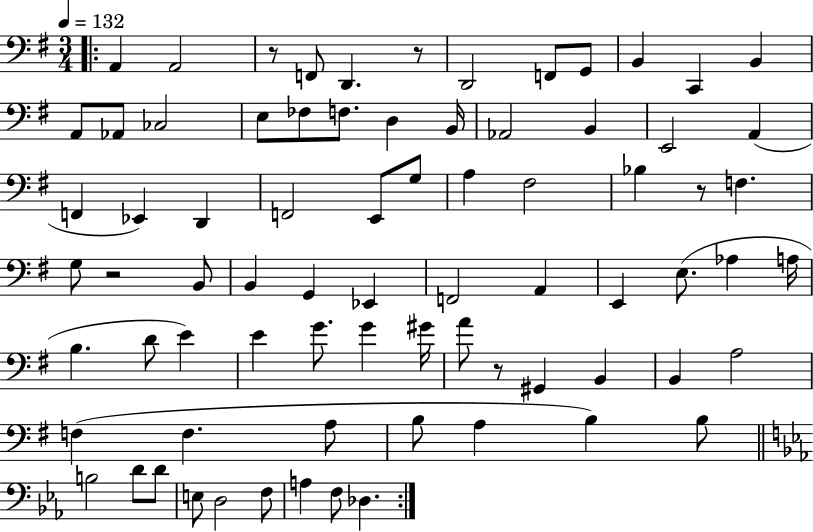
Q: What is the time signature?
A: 3/4